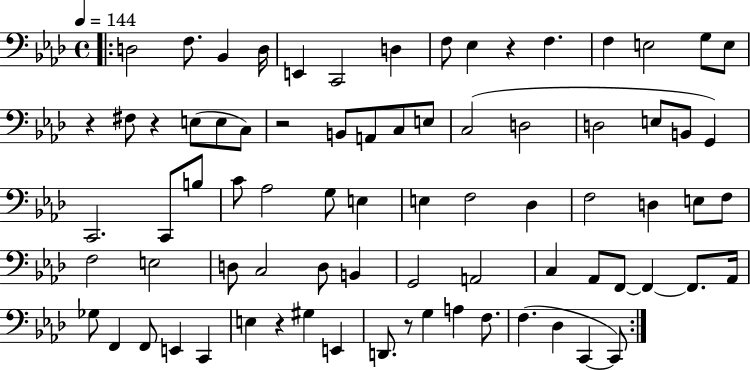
{
  \clef bass
  \time 4/4
  \defaultTimeSignature
  \key aes \major
  \tempo 4 = 144
  \repeat volta 2 { \bar ".|:" d2 f8. bes,4 d16 | e,4 c,2 d4 | f8 ees4 r4 f4. | f4 e2 g8 e8 | \break r4 fis8 r4 e8( e8 c8) | r2 b,8 a,8 c8 e8 | c2( d2 | d2 e8 b,8 g,4) | \break c,2. c,8 b8 | c'8 aes2 g8 e4 | e4 f2 des4 | f2 d4 e8 f8 | \break f2 e2 | d8 c2 d8 b,4 | g,2 a,2 | c4 aes,8 f,8~ f,4~ f,8. aes,16 | \break ges8 f,4 f,8 e,4 c,4 | e4 r4 gis4 e,4 | d,8. r8 g4 a4 f8. | f4.( des4 c,4~ c,8) | \break }
}